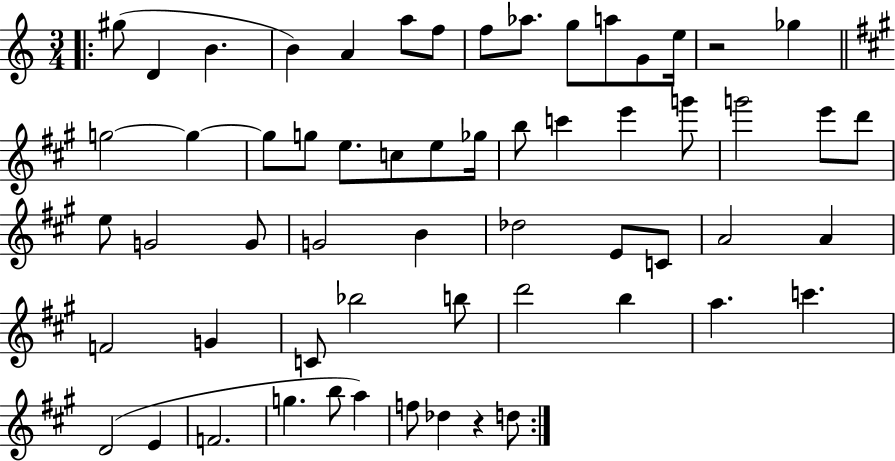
{
  \clef treble
  \numericTimeSignature
  \time 3/4
  \key c \major
  \repeat volta 2 { \bar ".|:" gis''8( d'4 b'4. | b'4) a'4 a''8 f''8 | f''8 aes''8. g''8 a''8 g'8 e''16 | r2 ges''4 | \break \bar "||" \break \key a \major g''2~ g''4~ | g''8 g''8 e''8. c''8 e''8 ges''16 | b''8 c'''4 e'''4 g'''8 | g'''2 e'''8 d'''8 | \break e''8 g'2 g'8 | g'2 b'4 | des''2 e'8 c'8 | a'2 a'4 | \break f'2 g'4 | c'8 bes''2 b''8 | d'''2 b''4 | a''4. c'''4. | \break d'2( e'4 | f'2. | g''4. b''8 a''4) | f''8 des''4 r4 d''8 | \break }
}